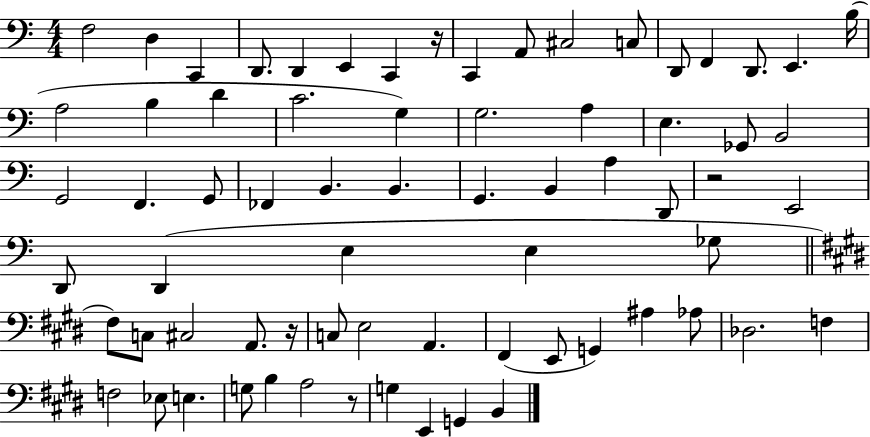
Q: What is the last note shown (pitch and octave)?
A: B2